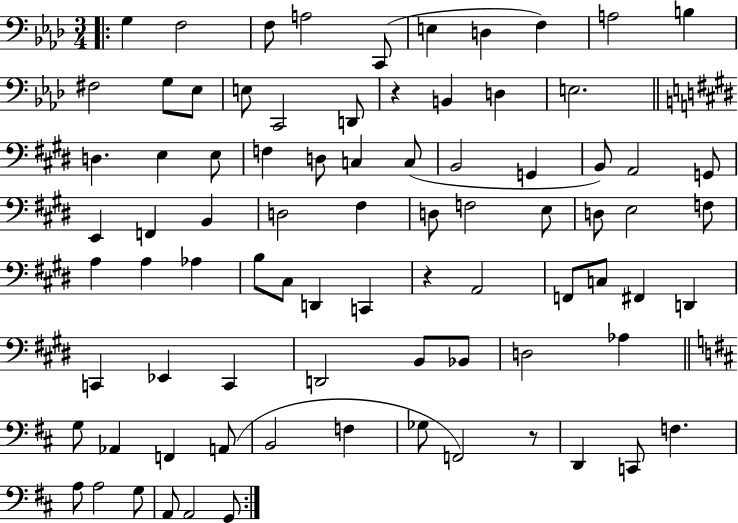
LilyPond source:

{
  \clef bass
  \numericTimeSignature
  \time 3/4
  \key aes \major
  \repeat volta 2 { \bar ".|:" g4 f2 | f8 a2 c,8( | e4 d4 f4) | a2 b4 | \break fis2 g8 ees8 | e8 c,2 d,8 | r4 b,4 d4 | e2. | \break \bar "||" \break \key e \major d4. e4 e8 | f4 d8 c4 c8( | b,2 g,4 | b,8) a,2 g,8 | \break e,4 f,4 b,4 | d2 fis4 | d8 f2 e8 | d8 e2 f8 | \break a4 a4 aes4 | b8 cis8 d,4 c,4 | r4 a,2 | f,8 c8 fis,4 d,4 | \break c,4 ees,4 c,4 | d,2 b,8 bes,8 | d2 aes4 | \bar "||" \break \key d \major g8 aes,4 f,4 a,8( | b,2 f4 | ges8 f,2) r8 | d,4 c,8 f4. | \break a8 a2 g8 | a,8 a,2 g,8 | }
}